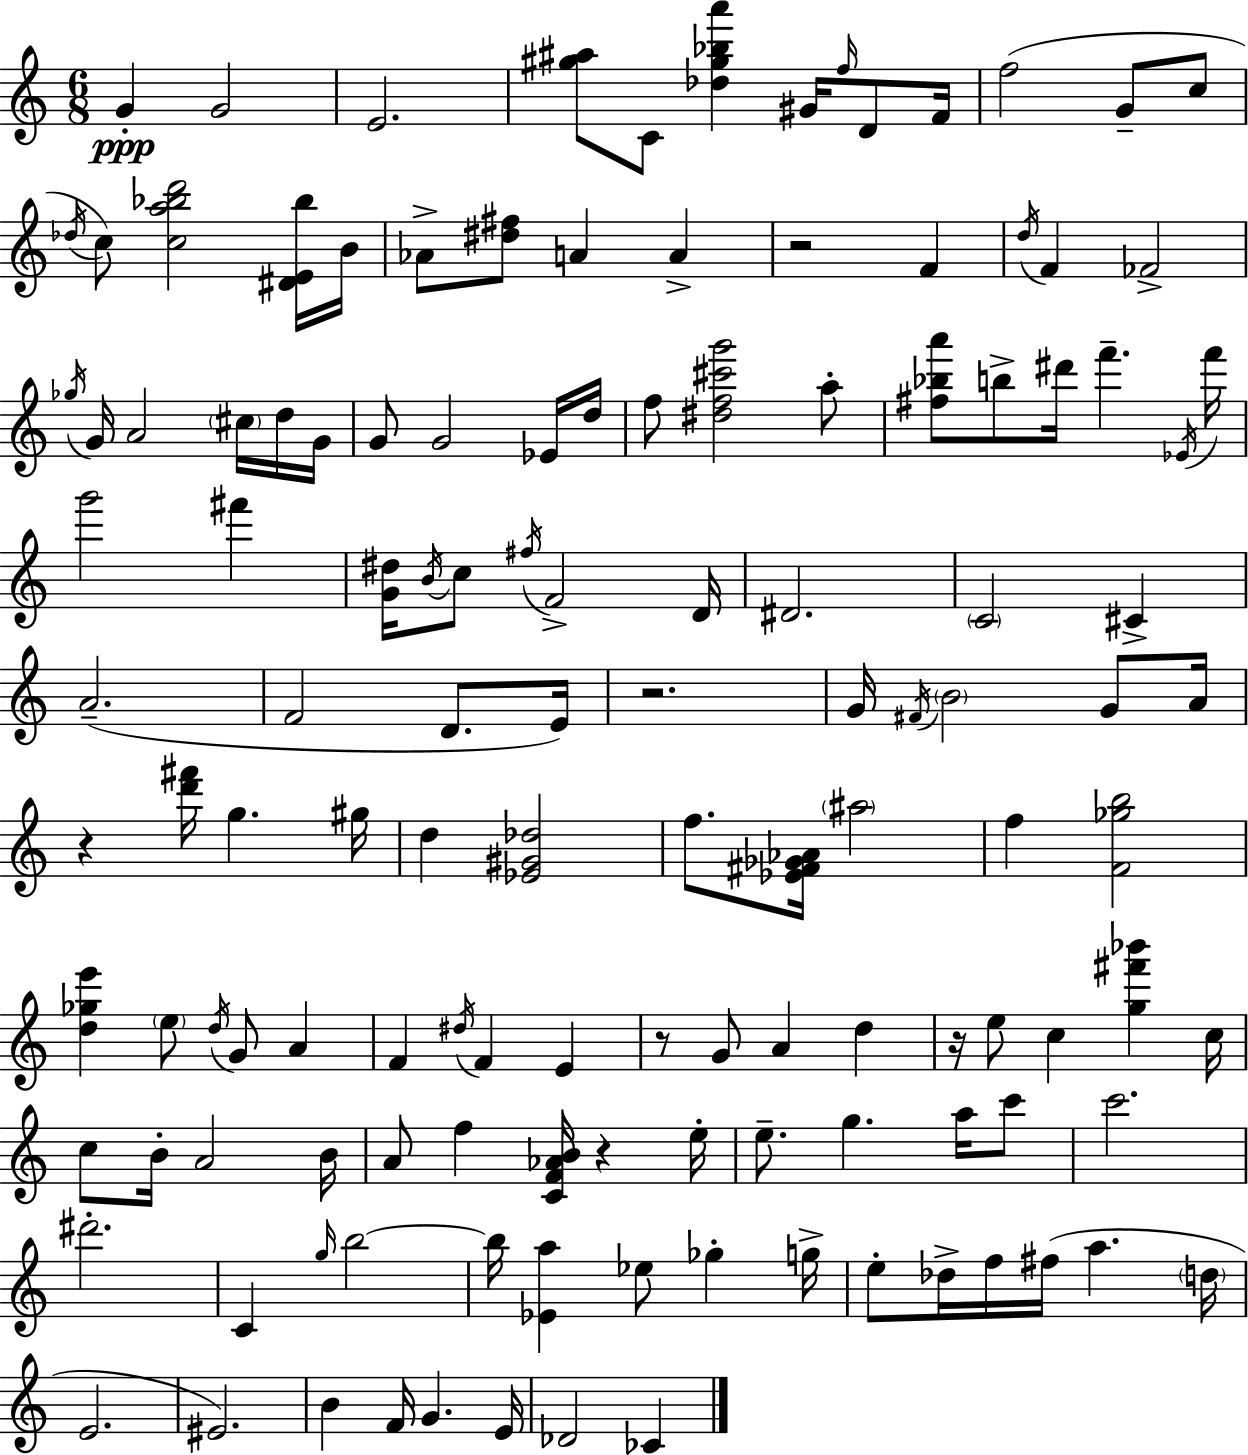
{
  \clef treble
  \numericTimeSignature
  \time 6/8
  \key a \minor
  g'4-.\ppp g'2 | e'2. | <gis'' ais''>8 c'8 <des'' gis'' bes'' a'''>4 gis'16 \grace { f''16 } d'8 f'16 | f''2( g'8-- c''8 | \break \acciaccatura { des''16 }) c''8 <c'' a'' bes'' d'''>2 <dis' e' bes''>16 b'16 | aes'8-> <dis'' fis''>8 a'4 a'4-> | r2 f'4 | \acciaccatura { d''16 } f'4 fes'2-> | \break \acciaccatura { ges''16 } g'16 a'2 \parenthesize cis''16 d''16 g'16 | g'8 g'2 ees'16 d''16 | f''8 <dis'' f'' cis''' g'''>2 a''8-. | <fis'' bes'' a'''>8 b''8-> dis'''16 f'''4.-- \acciaccatura { ees'16 } f'''16 | \break g'''2 fis'''4 | <g' dis''>16 \acciaccatura { b'16 } c''8 \acciaccatura { fis''16 } f'2-> d'16 | dis'2. | \parenthesize c'2 cis'4-> | \break a'2.--( | f'2 d'8. e'16) | r2. | g'16 \acciaccatura { fis'16 } \parenthesize b'2 g'8 a'16 | \break r4 <d''' fis'''>16 g''4. gis''16 | d''4 <ees' gis' des''>2 | f''8. <ees' fis' ges' aes'>16 \parenthesize ais''2 | f''4 <f' ges'' b''>2 | \break <d'' ges'' e'''>4 \parenthesize e''8 \acciaccatura { d''16 } g'8 a'4 | f'4 \acciaccatura { dis''16 } f'4 e'4 | r8 g'8 a'4 d''4 | r16 e''8 c''4 <g'' fis''' bes'''>4 c''16 | \break c''8 b'16-. a'2 b'16 | a'8 f''4 <c' f' aes' b'>16 r4 e''16-. | e''8.-- g''4. a''16 c'''8 | c'''2. | \break dis'''2.-. | c'4 \grace { g''16 } b''2~ | b''16 <ees' a''>4 ees''8 ges''4-. g''16-> | e''8-. des''16-> f''16 fis''16( a''4. \parenthesize d''16 | \break e'2. | eis'2.) | b'4 f'16 g'4. e'16 | des'2 ces'4 | \break \bar "|."
}